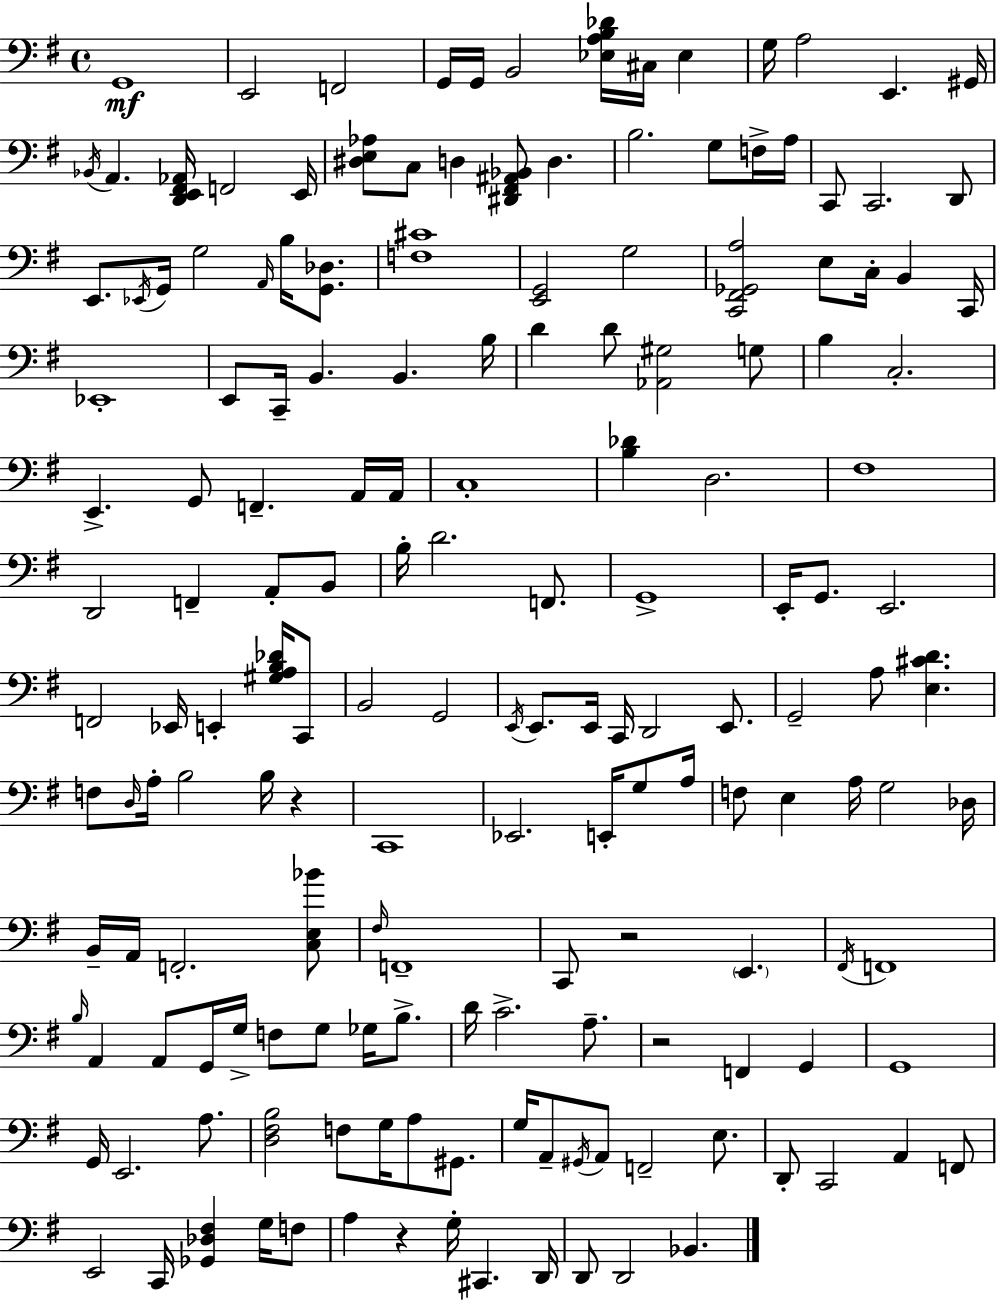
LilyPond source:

{
  \clef bass
  \time 4/4
  \defaultTimeSignature
  \key e \minor
  g,1\mf | e,2 f,2 | g,16 g,16 b,2 <ees a b des'>16 cis16 ees4 | g16 a2 e,4. gis,16 | \break \acciaccatura { bes,16 } a,4. <d, e, fis, aes,>16 f,2 e,16 | <dis e aes>8 c8 d4 <dis, fis, ais, bes,>8 d4. | b2. g8 f16-> a16 | c,8 c,2. d,8 | \break e,8. \acciaccatura { ees,16 } g,16 g2 \grace { a,16 } b16 <g, des>8. | <f cis'>1 | <e, g,>2 g2 | <c, fis, ges, a>2 e8 c16-. b,4 c,16 | \break ees,1-. | e,8 c,16-- b,4. b,4. b16 | d'4 d'8 <aes, gis>2 g8 | b4 c2.-. | \break e,4.-> g,8 f,4.-- a,16 a,16 | c1-. | <b des'>4 d2. | fis1 | \break d,2 f,4-- a,8-. b,8 | b16-. d'2. f,8. | g,1-> | e,16-. g,8. e,2. | \break f,2 ees,16 e,4-. <gis a b des'>16 c,8 | b,2 g,2 | \acciaccatura { e,16 } e,8. e,16 c,16 d,2 e,8. | g,2-- a8 <e cis' d'>4. | \break f8 \grace { d16 } a16-. b2 b16 r4 | c,1 | ees,2. e,16-. g8 a16 | f8 e4 a16 g2 des16 | \break b,16-- a,16 f,2.-. <c e bes'>8 | \grace { fis16 } f,1-- | c,8 r2 \parenthesize e,4. | \acciaccatura { fis,16 } f,1 | \break \grace { b16 } a,4 a,8 g,16 g16-> f8 g8 ges16 b8.-> | d'16 c'2.-> a8.-- | r2 f,4 g,4 | g,1 | \break g,16 e,2. a8. | <d fis b>2 f8 g16 a8 gis,8. | g16 a,8-- \acciaccatura { gis,16 } a,8 f,2-- e8. | d,8-. c,2 a,4 f,8 | \break e,2 c,16 <ges, des fis>4 g16 f8 | a4 r4 g16-. cis,4. d,16 | d,8 d,2 bes,4. | \bar "|."
}